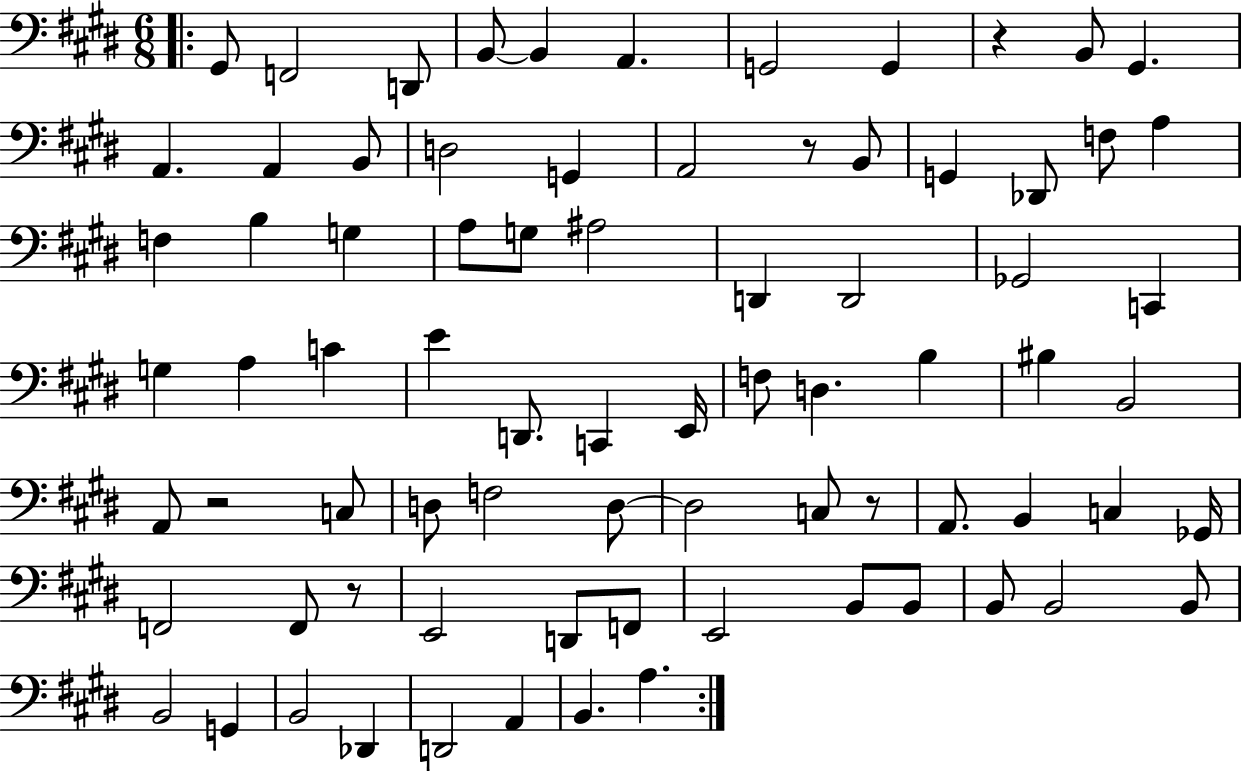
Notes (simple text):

G#2/e F2/h D2/e B2/e B2/q A2/q. G2/h G2/q R/q B2/e G#2/q. A2/q. A2/q B2/e D3/h G2/q A2/h R/e B2/e G2/q Db2/e F3/e A3/q F3/q B3/q G3/q A3/e G3/e A#3/h D2/q D2/h Gb2/h C2/q G3/q A3/q C4/q E4/q D2/e. C2/q E2/s F3/e D3/q. B3/q B#3/q B2/h A2/e R/h C3/e D3/e F3/h D3/e D3/h C3/e R/e A2/e. B2/q C3/q Gb2/s F2/h F2/e R/e E2/h D2/e F2/e E2/h B2/e B2/e B2/e B2/h B2/e B2/h G2/q B2/h Db2/q D2/h A2/q B2/q. A3/q.